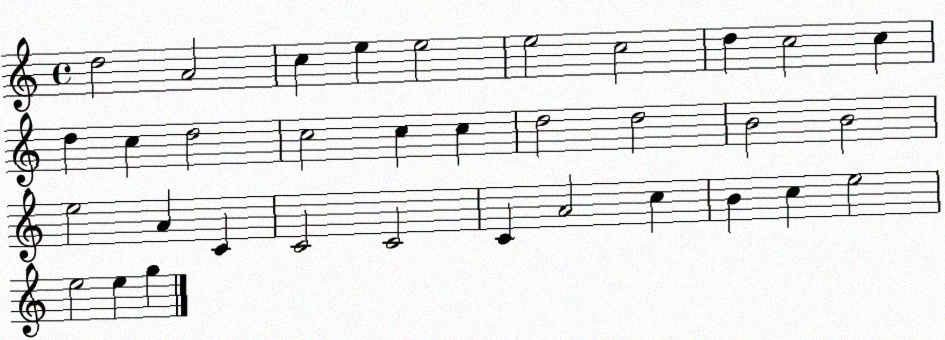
X:1
T:
M:C
L:1/8
K:C
d4 A4 | c2 e2 e4 | e4 c4 | d2 c4 c2 |
d2 c2 d4 | c4 c2 c2 | d4 d4 | B4 B4 |
e4 A2 C2 | C4 C4 | C2 A4 c2 | B2 c2 e4 |
e4 e2 g2 |]